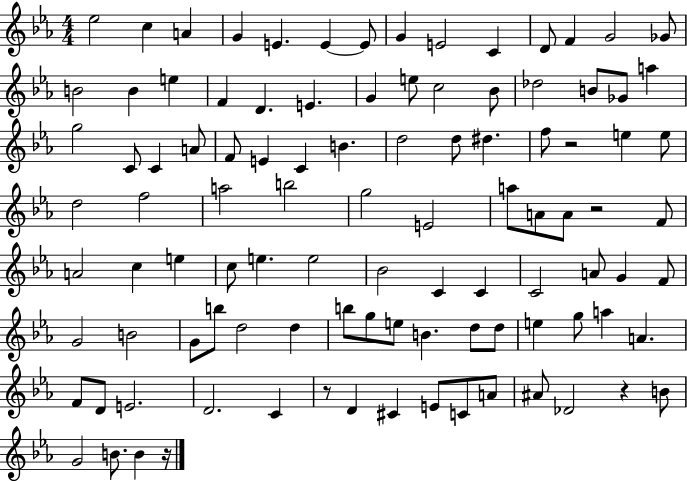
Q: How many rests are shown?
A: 5